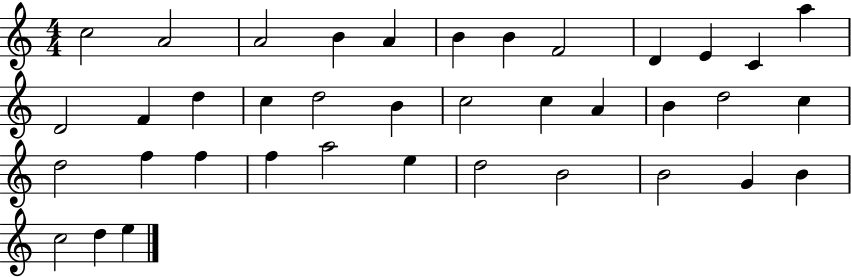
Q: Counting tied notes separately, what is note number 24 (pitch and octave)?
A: C5